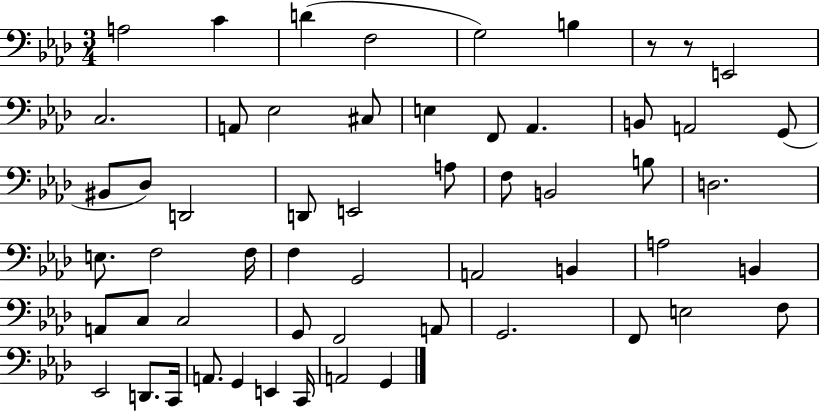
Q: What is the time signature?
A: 3/4